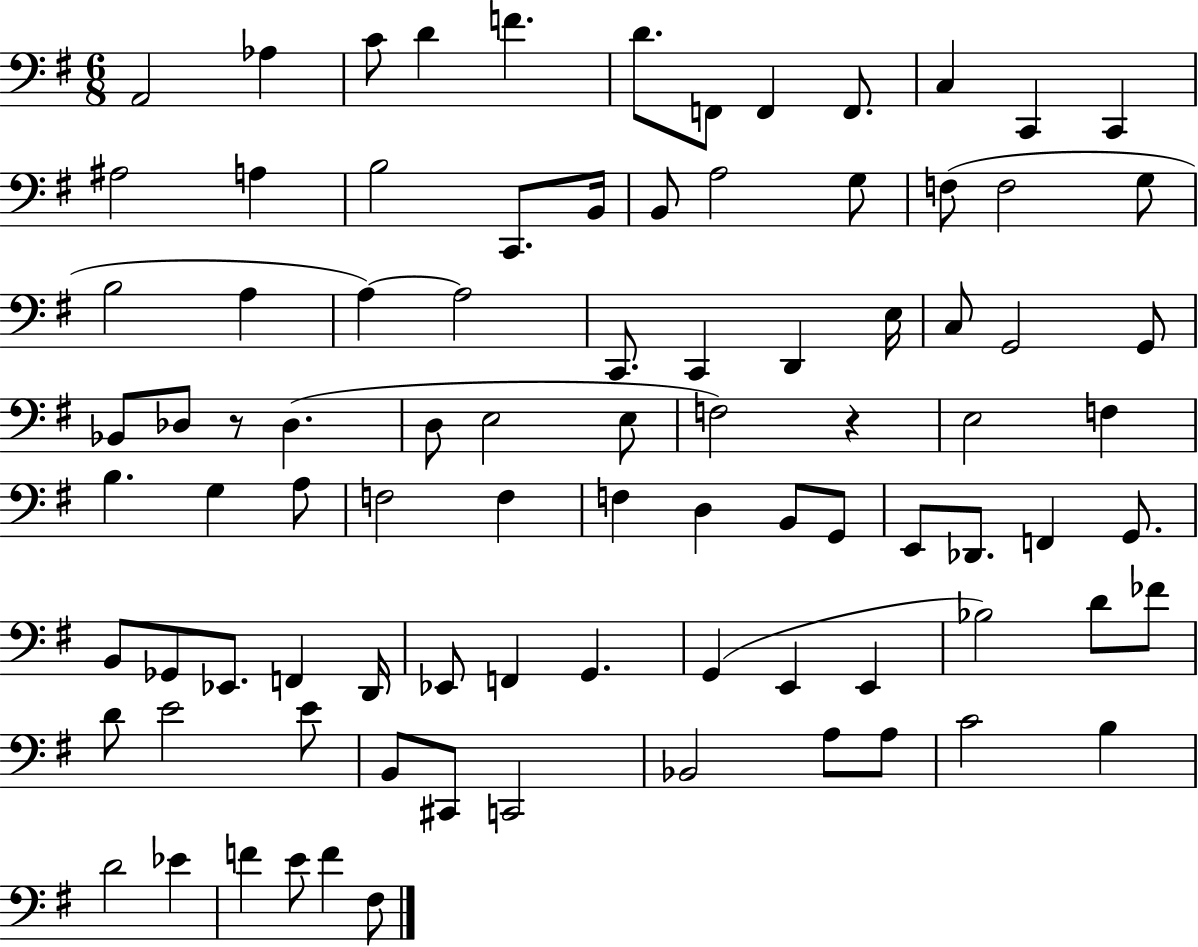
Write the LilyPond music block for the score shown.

{
  \clef bass
  \numericTimeSignature
  \time 6/8
  \key g \major
  a,2 aes4 | c'8 d'4 f'4. | d'8. f,8 f,4 f,8. | c4 c,4 c,4 | \break ais2 a4 | b2 c,8. b,16 | b,8 a2 g8 | f8( f2 g8 | \break b2 a4 | a4~) a2 | c,8. c,4 d,4 e16 | c8 g,2 g,8 | \break bes,8 des8 r8 des4.( | d8 e2 e8 | f2) r4 | e2 f4 | \break b4. g4 a8 | f2 f4 | f4 d4 b,8 g,8 | e,8 des,8. f,4 g,8. | \break b,8 ges,8 ees,8. f,4 d,16 | ees,8 f,4 g,4. | g,4( e,4 e,4 | bes2) d'8 fes'8 | \break d'8 e'2 e'8 | b,8 cis,8 c,2 | bes,2 a8 a8 | c'2 b4 | \break d'2 ees'4 | f'4 e'8 f'4 fis8 | \bar "|."
}